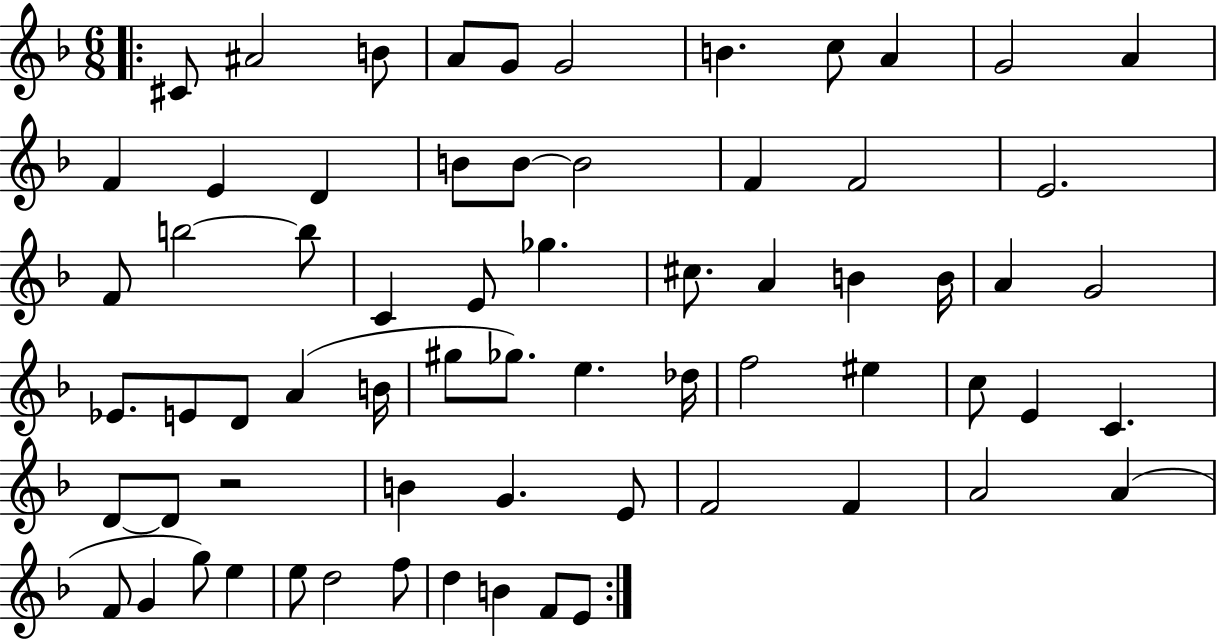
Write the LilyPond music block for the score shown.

{
  \clef treble
  \numericTimeSignature
  \time 6/8
  \key f \major
  \repeat volta 2 { \bar ".|:" cis'8 ais'2 b'8 | a'8 g'8 g'2 | b'4. c''8 a'4 | g'2 a'4 | \break f'4 e'4 d'4 | b'8 b'8~ b'2 | f'4 f'2 | e'2. | \break f'8 b''2~ b''8 | c'4 e'8 ges''4. | cis''8. a'4 b'4 b'16 | a'4 g'2 | \break ees'8. e'8 d'8 a'4( b'16 | gis''8 ges''8.) e''4. des''16 | f''2 eis''4 | c''8 e'4 c'4. | \break d'8~ d'8 r2 | b'4 g'4. e'8 | f'2 f'4 | a'2 a'4( | \break f'8 g'4 g''8) e''4 | e''8 d''2 f''8 | d''4 b'4 f'8 e'8 | }
}